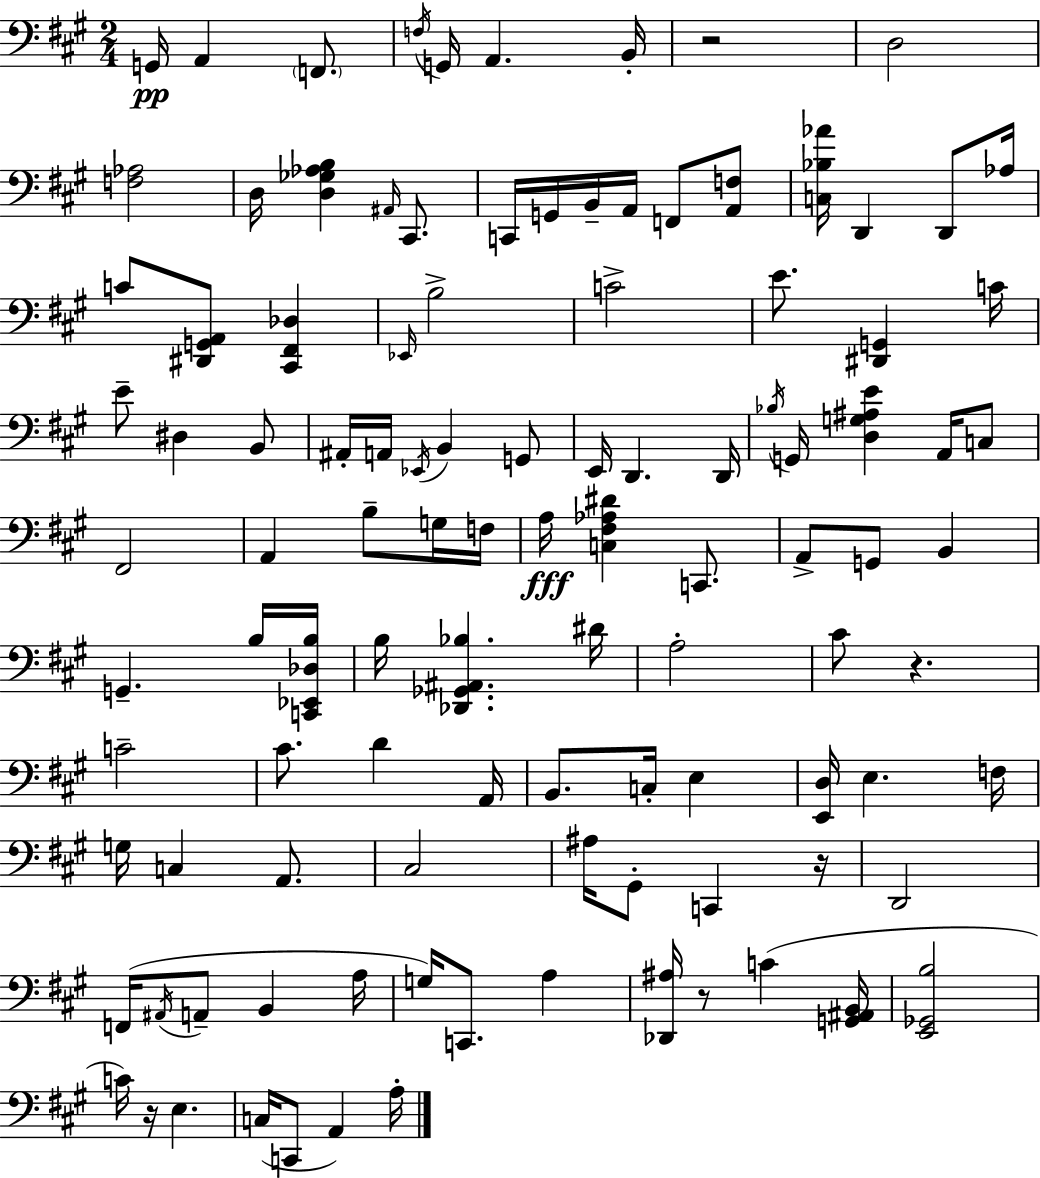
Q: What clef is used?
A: bass